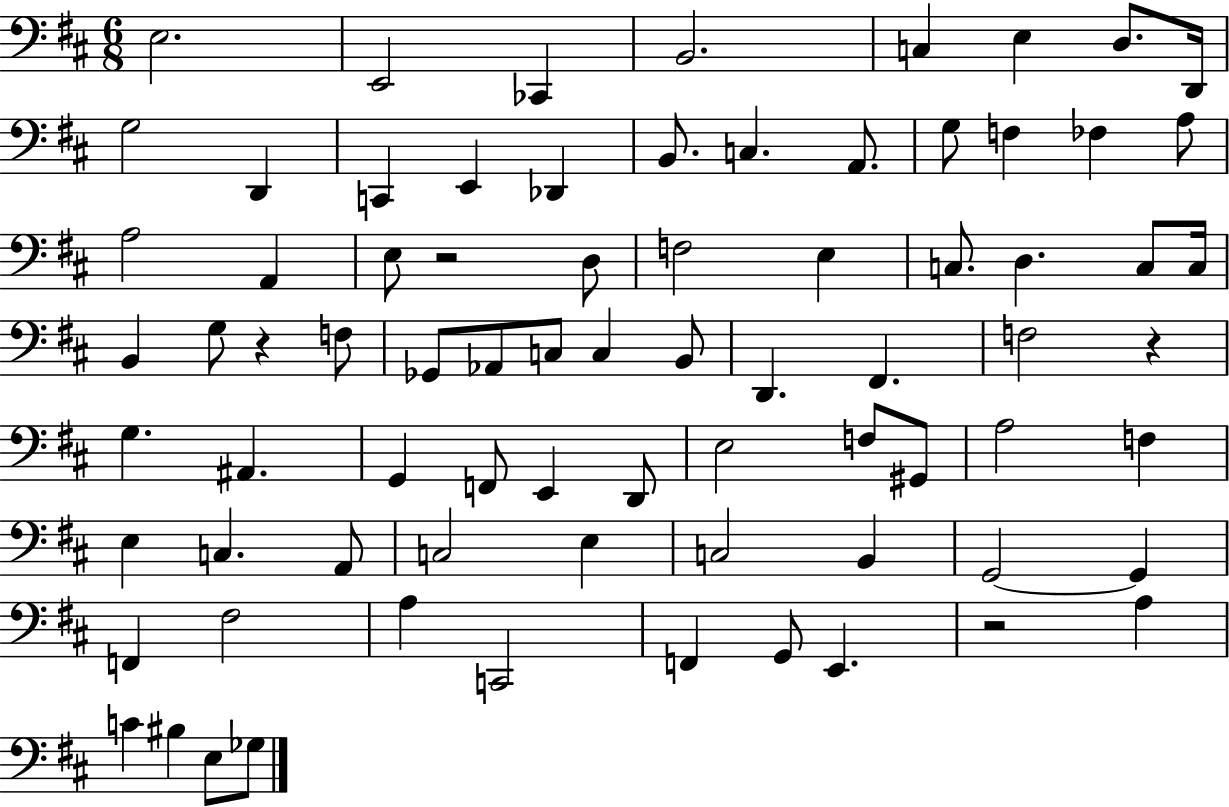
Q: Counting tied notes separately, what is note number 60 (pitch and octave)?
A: G2